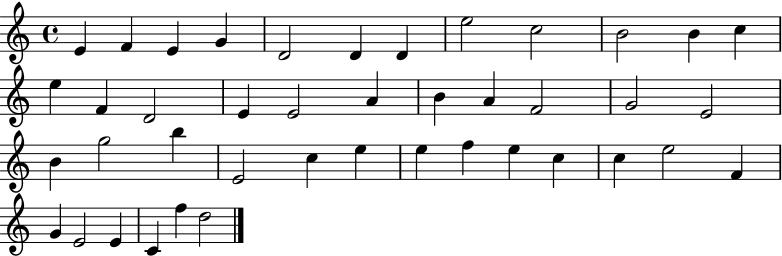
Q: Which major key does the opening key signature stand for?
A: C major